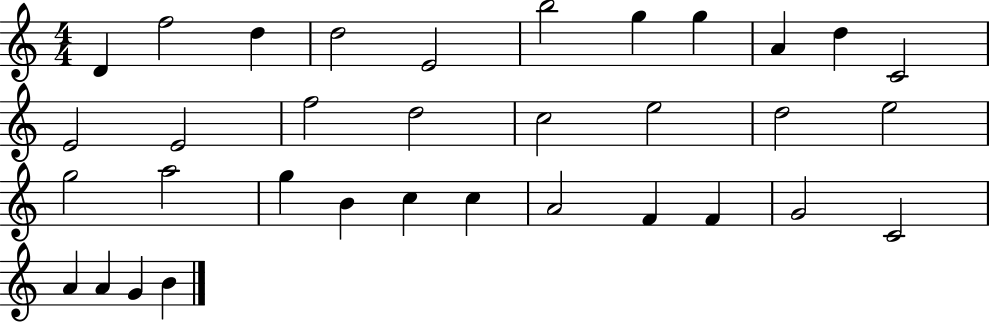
D4/q F5/h D5/q D5/h E4/h B5/h G5/q G5/q A4/q D5/q C4/h E4/h E4/h F5/h D5/h C5/h E5/h D5/h E5/h G5/h A5/h G5/q B4/q C5/q C5/q A4/h F4/q F4/q G4/h C4/h A4/q A4/q G4/q B4/q